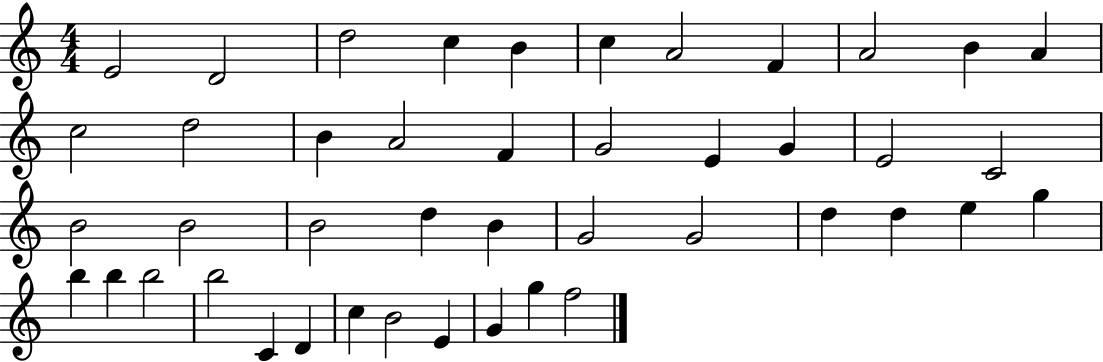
{
  \clef treble
  \numericTimeSignature
  \time 4/4
  \key c \major
  e'2 d'2 | d''2 c''4 b'4 | c''4 a'2 f'4 | a'2 b'4 a'4 | \break c''2 d''2 | b'4 a'2 f'4 | g'2 e'4 g'4 | e'2 c'2 | \break b'2 b'2 | b'2 d''4 b'4 | g'2 g'2 | d''4 d''4 e''4 g''4 | \break b''4 b''4 b''2 | b''2 c'4 d'4 | c''4 b'2 e'4 | g'4 g''4 f''2 | \break \bar "|."
}